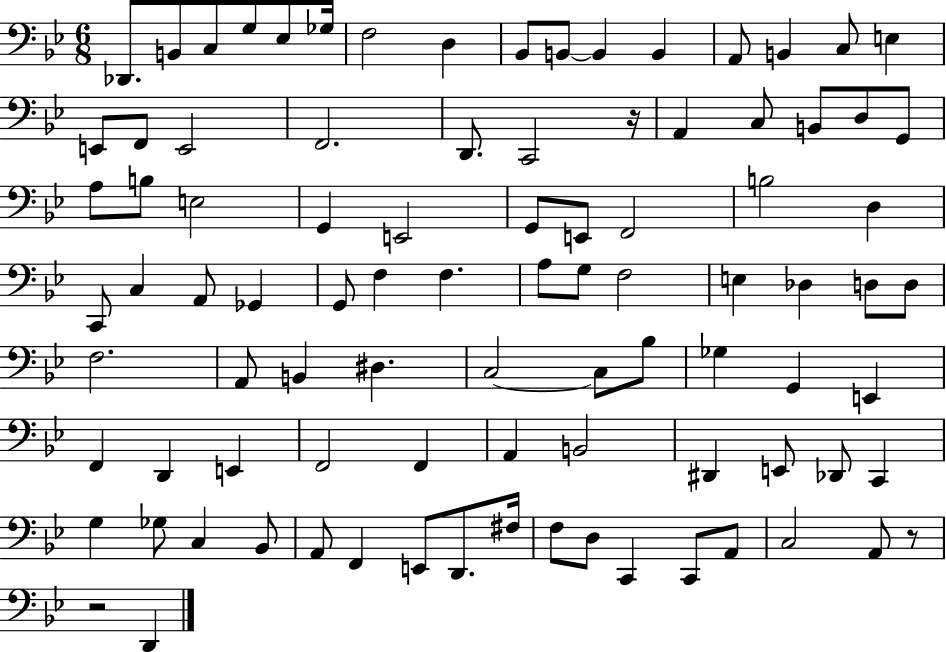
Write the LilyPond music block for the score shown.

{
  \clef bass
  \numericTimeSignature
  \time 6/8
  \key bes \major
  des,8. b,8 c8 g8 ees8 ges16 | f2 d4 | bes,8 b,8~ b,4 b,4 | a,8 b,4 c8 e4 | \break e,8 f,8 e,2 | f,2. | d,8. c,2 r16 | a,4 c8 b,8 d8 g,8 | \break a8 b8 e2 | g,4 e,2 | g,8 e,8 f,2 | b2 d4 | \break c,8 c4 a,8 ges,4 | g,8 f4 f4. | a8 g8 f2 | e4 des4 d8 d8 | \break f2. | a,8 b,4 dis4. | c2~ c8 bes8 | ges4 g,4 e,4 | \break f,4 d,4 e,4 | f,2 f,4 | a,4 b,2 | dis,4 e,8 des,8 c,4 | \break g4 ges8 c4 bes,8 | a,8 f,4 e,8 d,8. fis16 | f8 d8 c,4 c,8 a,8 | c2 a,8 r8 | \break r2 d,4 | \bar "|."
}